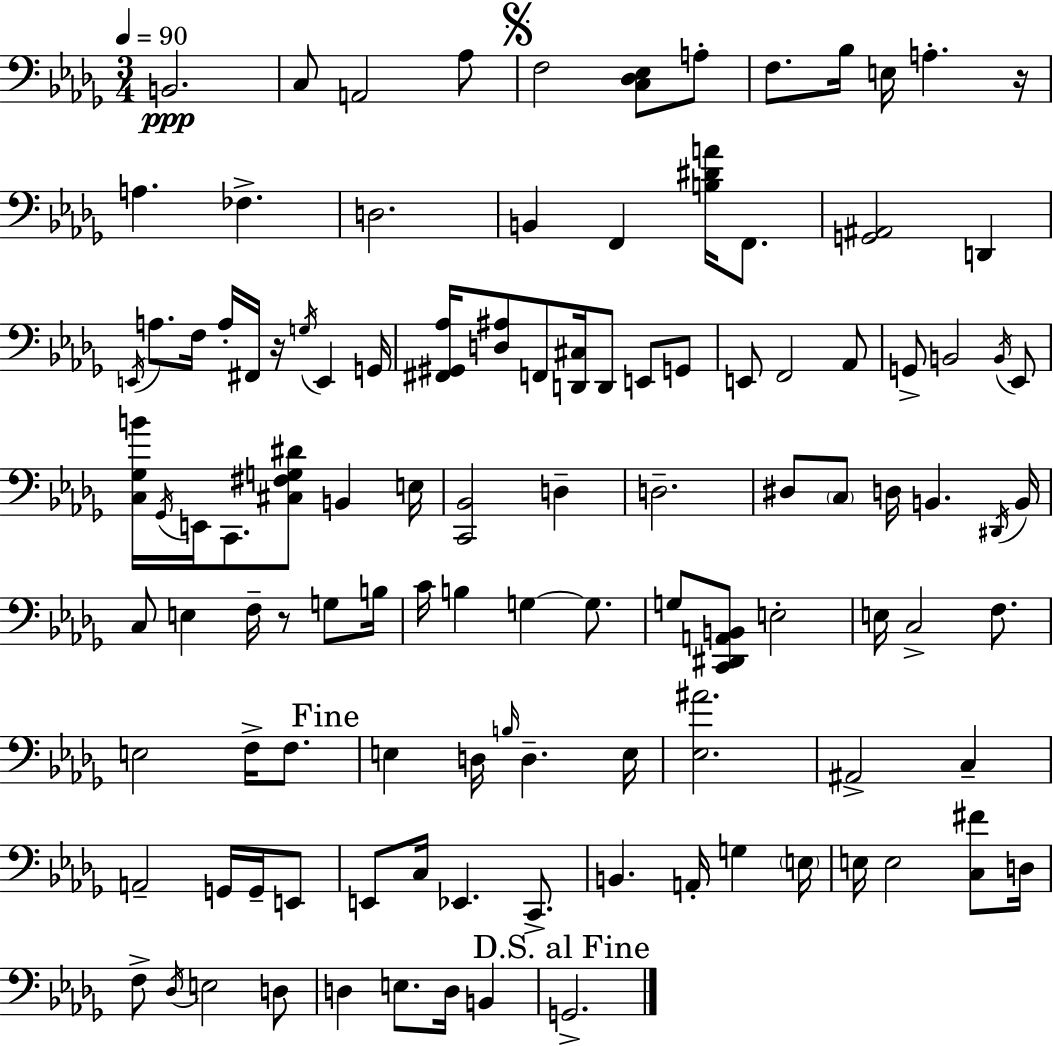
{
  \clef bass
  \numericTimeSignature
  \time 3/4
  \key bes \minor
  \tempo 4 = 90
  b,2.\ppp | c8 a,2 aes8 | \mark \markup { \musicglyph "scripts.segno" } f2 <c des ees>8 a8-. | f8. bes16 e16 a4.-. r16 | \break a4. fes4.-> | d2. | b,4 f,4 <b dis' a'>16 f,8. | <g, ais,>2 d,4 | \break \acciaccatura { e,16 } a8. f16 a16-. fis,16 r16 \acciaccatura { g16 } e,4 g,16 | <fis, gis, aes>16 <d ais>8 f,8 <d, cis>16 d,8 e,8 g,8 | e,8 f,2 aes,8 | g,8-> b,2 \acciaccatura { b,16 } ees,8 | \break <c ges b'>16 \acciaccatura { ges,16 } e,16 c,8. <cis fis g dis'>8 b,4 e16 | <c, bes,>2 d4-- | d2.-- | dis8 \parenthesize c8 d16 b,4. \acciaccatura { dis,16 } b,16 | \break c8 e4 f16-- r8 g8 b16 | c'16 b4 g4~ g8. | g8 <c, dis, a, b,>8 e2-. | e16 c2-> f8. | \break e2 f16-> f8. | \once \override Score.RehearsalMark.break-visibility = #begin-of-line-invisible \once \override Score.RehearsalMark.self-alignment-X = #RIGHT \mark "Fine" e4 d16 \grace { b16 } d4.-- e16 | <ees ais'>2. | ais,2-> c4-- | \break a,2-- g,16 g,16-- e,8 | e,8 c16 ees,4. c,8.-> | b,4. a,16-. g4 \parenthesize e16 | e16 e2 <c fis'>8 d16 | \break f8-> \acciaccatura { des16 } e2 d8 | d4 e8. d16 b,4 | g,2.-> | \once \override Score.RehearsalMark.break-visibility = #begin-of-line-invisible \once \override Score.RehearsalMark.self-alignment-X = #RIGHT \mark "D.S. al Fine" \bar "|."
}